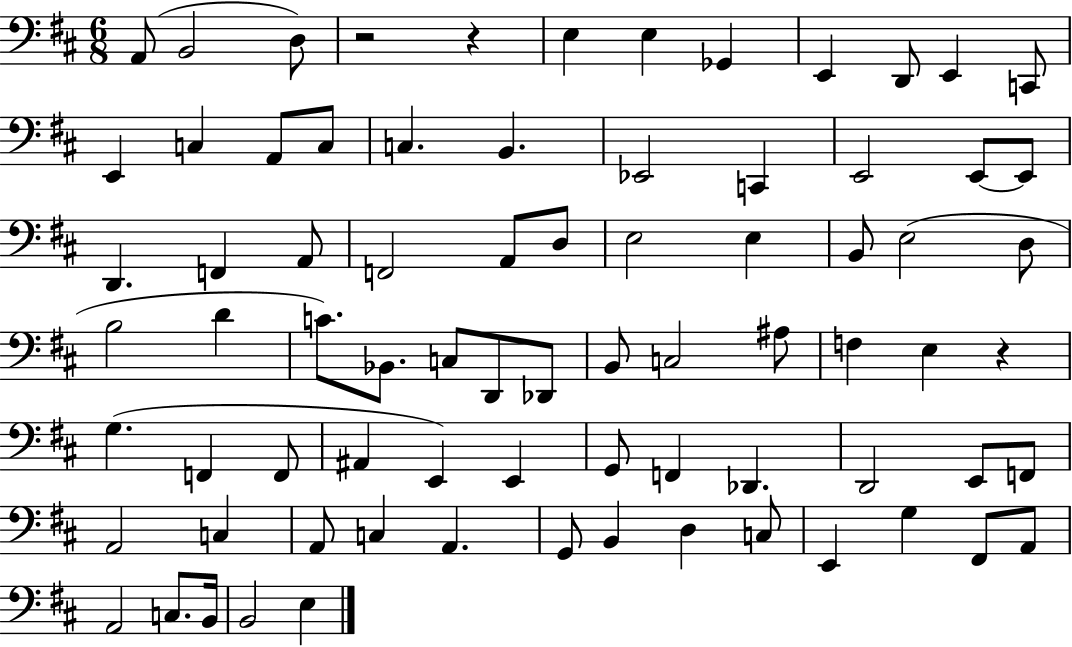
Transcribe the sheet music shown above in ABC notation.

X:1
T:
M:6/8
L:1/8
K:D clef=bass
(A,, B,,4 D,) | z4 z2 | E,2 E,2 _G,,2 | E,,2 D,, E,,2 =C,, |
E,,2 =C,2 A,, =C, | =C,3 B,,3 | _E,,4 =C,,2 | E,,4 E,,- E,, |
D,,3 =F,,2 A,, | =F,,4 A,, D, | E,4 E,2 | B,, (E,4 D, |
B,4 D2 | =C3/2) _B,,3/2 =C, D,, _D,, | B,, =C,4 ^A, | =F,2 E,2 z2 |
(G,3 =F,,2 =F,, | ^A,,2 E,,2) E,,2 | G,, =F,,2 _D,,3 | D,,4 E,, =F,, |
A,,4 =C,2 | A,, =C,2 A,,3 | G,, B,,2 D,2 =C, | E,,2 G,2 F,, A,, |
A,,4 =C,3/2 B,,/2 | B,,4 E,2 |]